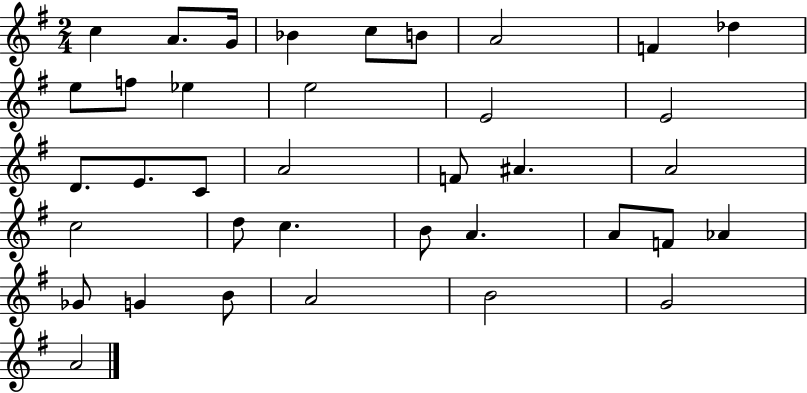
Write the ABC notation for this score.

X:1
T:
M:2/4
L:1/8
K:G
c2 A3/2 G/2 | _B2 c =B | A4 | =F2 _d2 |
e =f _e2 | e4 | E4 | E4 |
D3/2 E3/2 C | A4 | =F ^A3 | A4 |
c4 | d c3 | B A3 | A =F _A2 |
_G =G2 B | A4 | B4 | G4 |
A4 |]